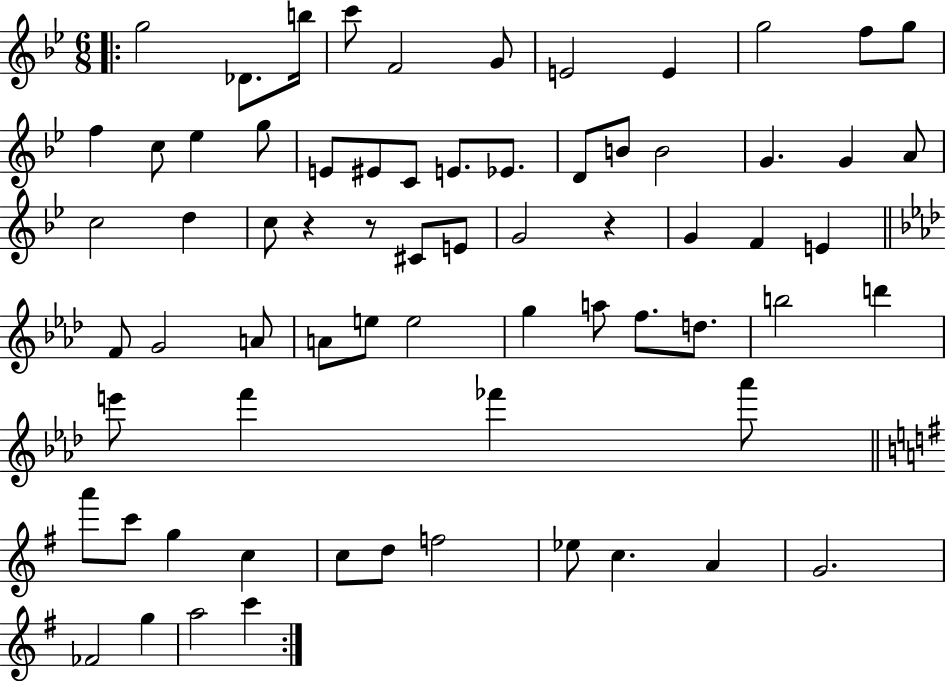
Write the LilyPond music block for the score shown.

{
  \clef treble
  \numericTimeSignature
  \time 6/8
  \key bes \major
  \repeat volta 2 { \bar ".|:" g''2 des'8. b''16 | c'''8 f'2 g'8 | e'2 e'4 | g''2 f''8 g''8 | \break f''4 c''8 ees''4 g''8 | e'8 eis'8 c'8 e'8. ees'8. | d'8 b'8 b'2 | g'4. g'4 a'8 | \break c''2 d''4 | c''8 r4 r8 cis'8 e'8 | g'2 r4 | g'4 f'4 e'4 | \break \bar "||" \break \key aes \major f'8 g'2 a'8 | a'8 e''8 e''2 | g''4 a''8 f''8. d''8. | b''2 d'''4 | \break e'''8 f'''4 fes'''4 aes'''8 | \bar "||" \break \key g \major a'''8 c'''8 g''4 c''4 | c''8 d''8 f''2 | ees''8 c''4. a'4 | g'2. | \break fes'2 g''4 | a''2 c'''4 | }
}